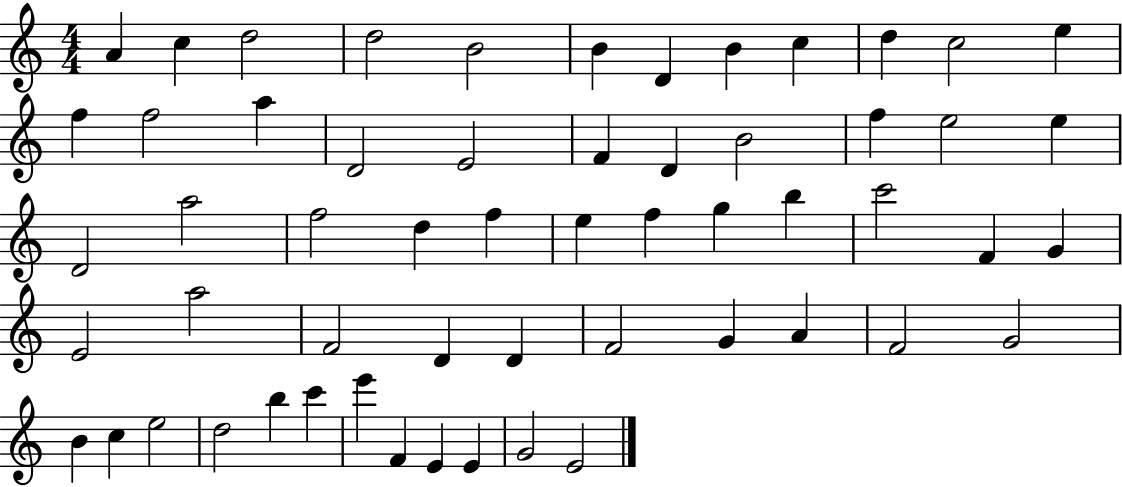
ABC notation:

X:1
T:
M:4/4
L:1/8
K:C
A2 c2 d4 | d4 B4 | B2 D2 B2 c2 | d2 c4 e2 |
f2 f4 a2 | D4 E4 | F2 D2 B4 | f2 e4 e2 |
D4 a4 | f4 d2 f2 | e2 f2 g2 b2 | c'4 F2 G2 |
E4 a4 | F4 D2 D2 | F4 G2 A2 | F4 G4 |
B2 c2 e4 | d4 b2 c'2 | e'2 F2 E2 E2 | G4 E4 |]